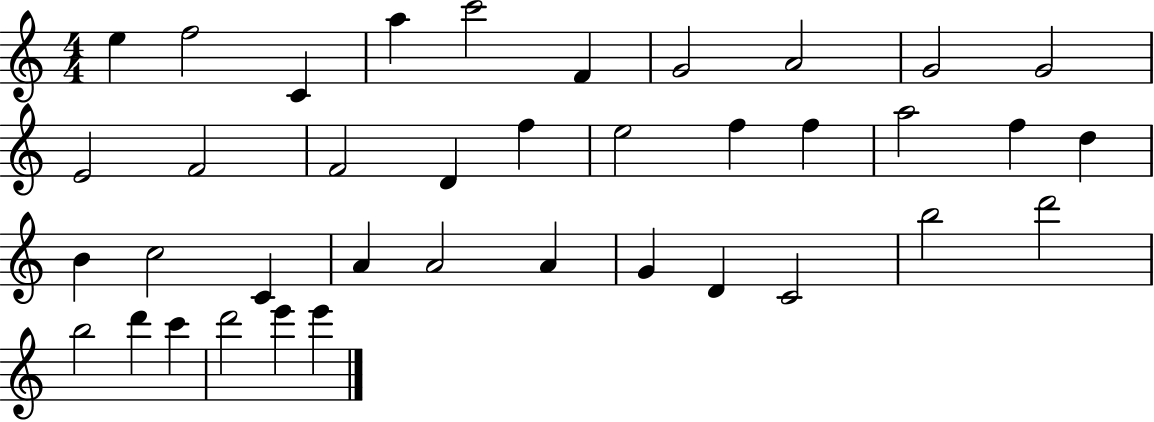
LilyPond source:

{
  \clef treble
  \numericTimeSignature
  \time 4/4
  \key c \major
  e''4 f''2 c'4 | a''4 c'''2 f'4 | g'2 a'2 | g'2 g'2 | \break e'2 f'2 | f'2 d'4 f''4 | e''2 f''4 f''4 | a''2 f''4 d''4 | \break b'4 c''2 c'4 | a'4 a'2 a'4 | g'4 d'4 c'2 | b''2 d'''2 | \break b''2 d'''4 c'''4 | d'''2 e'''4 e'''4 | \bar "|."
}